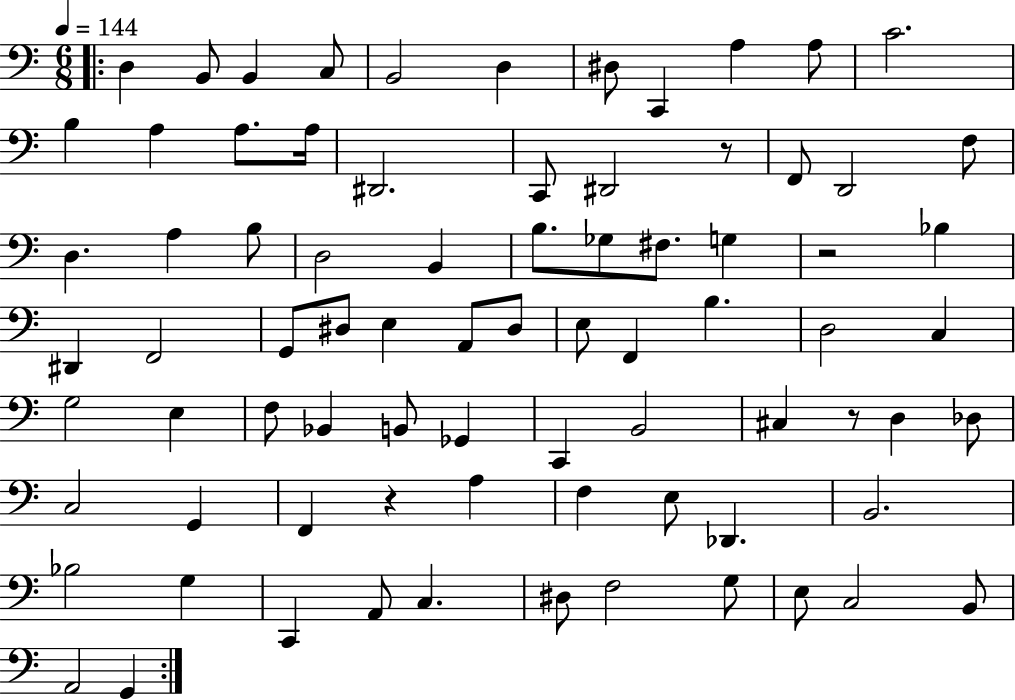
D3/q B2/e B2/q C3/e B2/h D3/q D#3/e C2/q A3/q A3/e C4/h. B3/q A3/q A3/e. A3/s D#2/h. C2/e D#2/h R/e F2/e D2/h F3/e D3/q. A3/q B3/e D3/h B2/q B3/e. Gb3/e F#3/e. G3/q R/h Bb3/q D#2/q F2/h G2/e D#3/e E3/q A2/e D#3/e E3/e F2/q B3/q. D3/h C3/q G3/h E3/q F3/e Bb2/q B2/e Gb2/q C2/q B2/h C#3/q R/e D3/q Db3/e C3/h G2/q F2/q R/q A3/q F3/q E3/e Db2/q. B2/h. Bb3/h G3/q C2/q A2/e C3/q. D#3/e F3/h G3/e E3/e C3/h B2/e A2/h G2/q